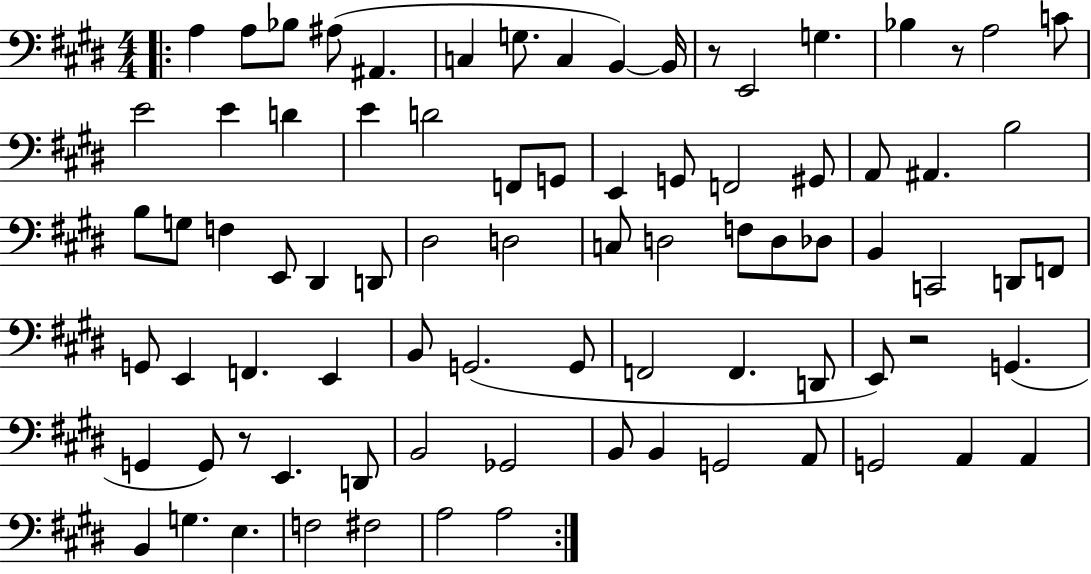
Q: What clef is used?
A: bass